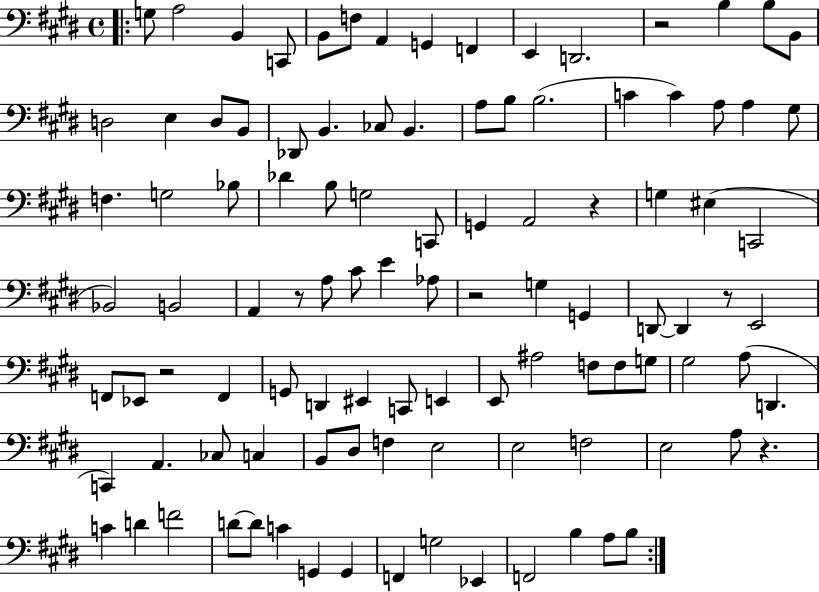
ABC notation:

X:1
T:
M:C
L:1/8
K:E clef=bass
|: =G, A,4 B,,2 =C,, | B,, =F, A,,2 =G,,2 =F,,2 | E,,2 =D,,6 | z4 B,2 B, B,, |
=D,4 E,2 =D, B,, | _D,, B,,3 _C, B,,3 | A, B, (B,6 | =C2 =C2) A, A,2 G, |
=F,3 =G,4 _B, | _D2 B, =G,4 =C,, | =G,,2 A,,4 z2 | =G,2 (^E,2 =C,,4 |
_B,,4) =B,,4 | A,,2 z A, C E2 _A, | z4 =G,2 =G,,2 | =D,,- =D,,2 z E,,4 |
=F,, _E,, z4 =F,,2 | =G,, =D,,2 ^E,,2 =C,, =E,,2 | E,, ^A,4 =F, =F, =G, | G,4 (A, =D,,3 |
=C,,2) A,,3 _C, =C,2 | B,, D, =F,2 E,4 | E,4 =F,4 | E,4 A, z3 |
=C2 =D2 =F4 | =D- =D =C2 =G,,2 =G,,2 | =F,,2 =G,4 _E,,2 | =F,,4 B,2 A, B, :|